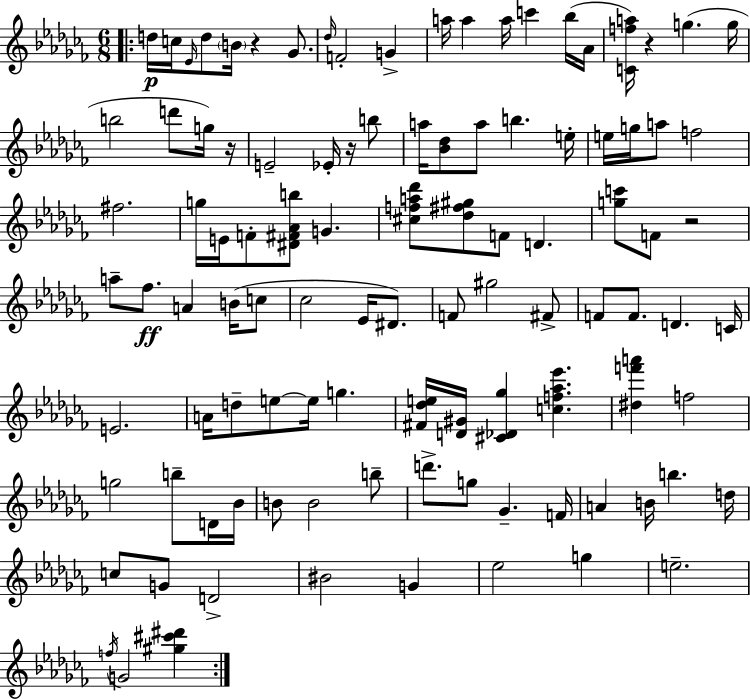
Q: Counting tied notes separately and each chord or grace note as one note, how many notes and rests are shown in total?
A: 103